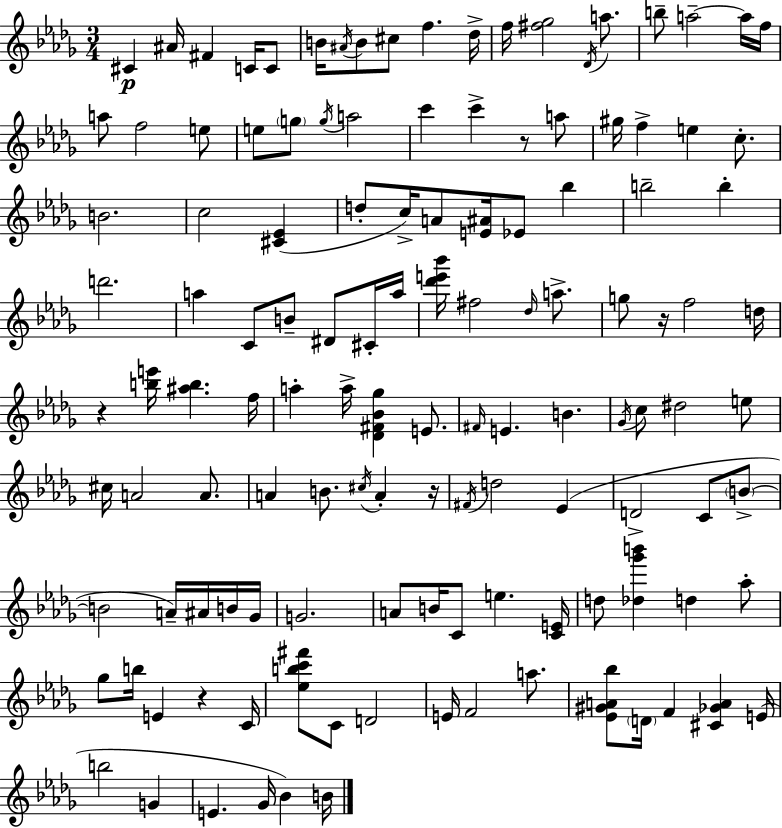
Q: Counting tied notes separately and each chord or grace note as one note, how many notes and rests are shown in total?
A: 126